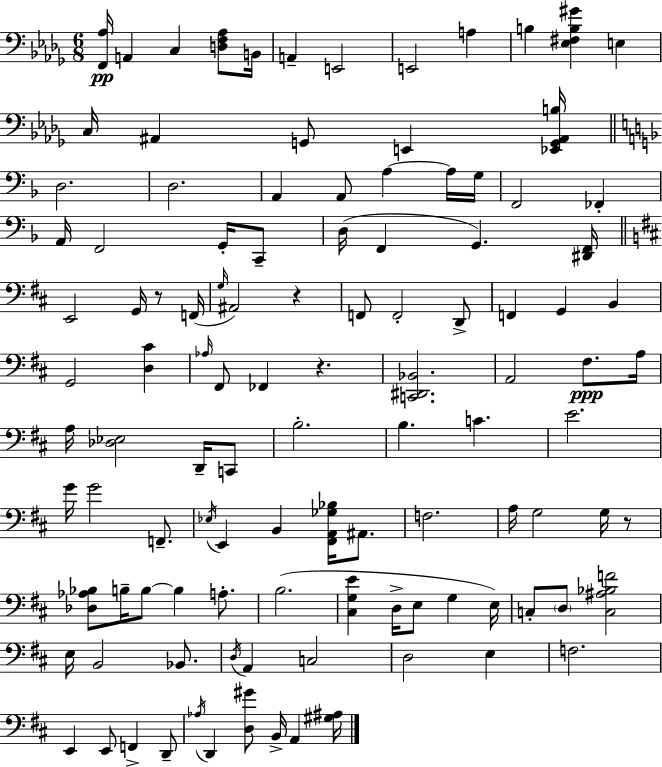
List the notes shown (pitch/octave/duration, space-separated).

[F2,Ab3]/s A2/q C3/q [D3,F3,Ab3]/e B2/s A2/q E2/h E2/h A3/q B3/q [Eb3,F#3,B3,G#4]/q E3/q C3/s A#2/q G2/e E2/q [Eb2,G2,A#2,B3]/s D3/h. D3/h. A2/q A2/e A3/q A3/s G3/s F2/h Fb2/q A2/s F2/h G2/s C2/e D3/s F2/q G2/q. [D#2,F2]/s E2/h G2/s R/e F2/s {G3/s} A#2/h R/q F2/e F2/h D2/e F2/q G2/q B2/q G2/h [D3,C#4]/q {Ab3/s} F#2/e Fb2/q R/q. [C2,D#2,Bb2]/h. A2/h F#3/e. A3/s A3/s [Db3,Eb3]/h D2/s C2/e B3/h. B3/q. C4/q. E4/h. G4/s G4/h F2/e. {Eb3/s} E2/q B2/q [F#2,A2,Gb3,Bb3]/s A#2/e. F3/h. A3/s G3/h G3/s R/e [Db3,Ab3,Bb3]/e B3/s B3/e B3/q A3/e. B3/h. [C#3,G3,E4]/q D3/s E3/e G3/q E3/s C3/e D3/e [C3,A#3,Bb3,F4]/h E3/s B2/h Bb2/e. {D3/s} A2/q C3/h D3/h E3/q F3/h. E2/q E2/e F2/q D2/e {Ab3/s} D2/q [D3,G#4]/e B2/s A2/q [G#3,A#3]/s